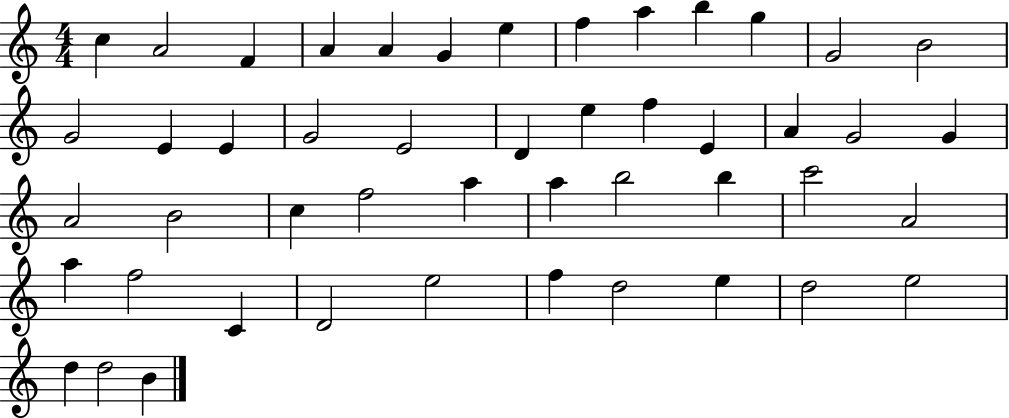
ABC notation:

X:1
T:
M:4/4
L:1/8
K:C
c2 A4 F2 | A2 A2 G2 e2 | f2 a2 b2 g2 | G4 B4 |
G4 E2 E2 | G4 E4 | D2 e2 f2 E2 | A2 G4 G2 |
A4 B4 | c2 f4 a2 | a2 b4 b2 | c'4 A4 |
a2 f4 C2 | D4 e4 | f2 d4 e2 | d4 e4 |
d2 d4 B2 |]